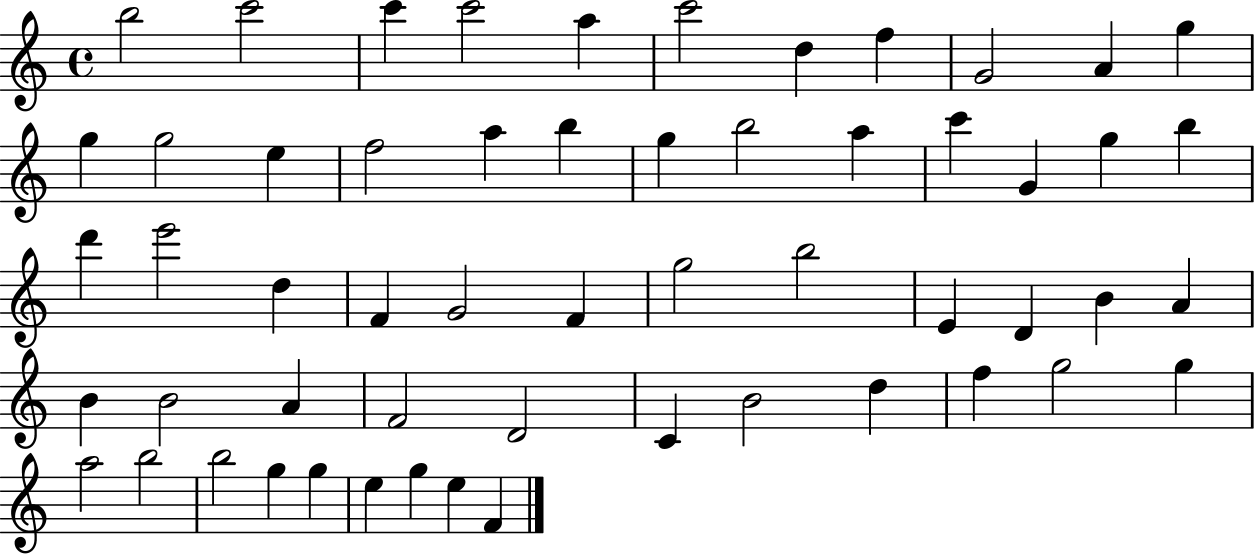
{
  \clef treble
  \time 4/4
  \defaultTimeSignature
  \key c \major
  b''2 c'''2 | c'''4 c'''2 a''4 | c'''2 d''4 f''4 | g'2 a'4 g''4 | \break g''4 g''2 e''4 | f''2 a''4 b''4 | g''4 b''2 a''4 | c'''4 g'4 g''4 b''4 | \break d'''4 e'''2 d''4 | f'4 g'2 f'4 | g''2 b''2 | e'4 d'4 b'4 a'4 | \break b'4 b'2 a'4 | f'2 d'2 | c'4 b'2 d''4 | f''4 g''2 g''4 | \break a''2 b''2 | b''2 g''4 g''4 | e''4 g''4 e''4 f'4 | \bar "|."
}